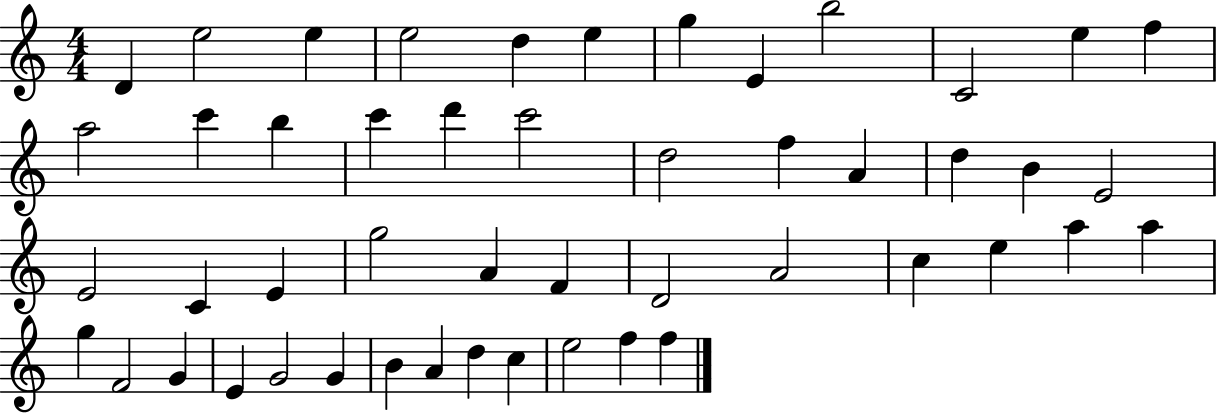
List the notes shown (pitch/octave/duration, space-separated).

D4/q E5/h E5/q E5/h D5/q E5/q G5/q E4/q B5/h C4/h E5/q F5/q A5/h C6/q B5/q C6/q D6/q C6/h D5/h F5/q A4/q D5/q B4/q E4/h E4/h C4/q E4/q G5/h A4/q F4/q D4/h A4/h C5/q E5/q A5/q A5/q G5/q F4/h G4/q E4/q G4/h G4/q B4/q A4/q D5/q C5/q E5/h F5/q F5/q